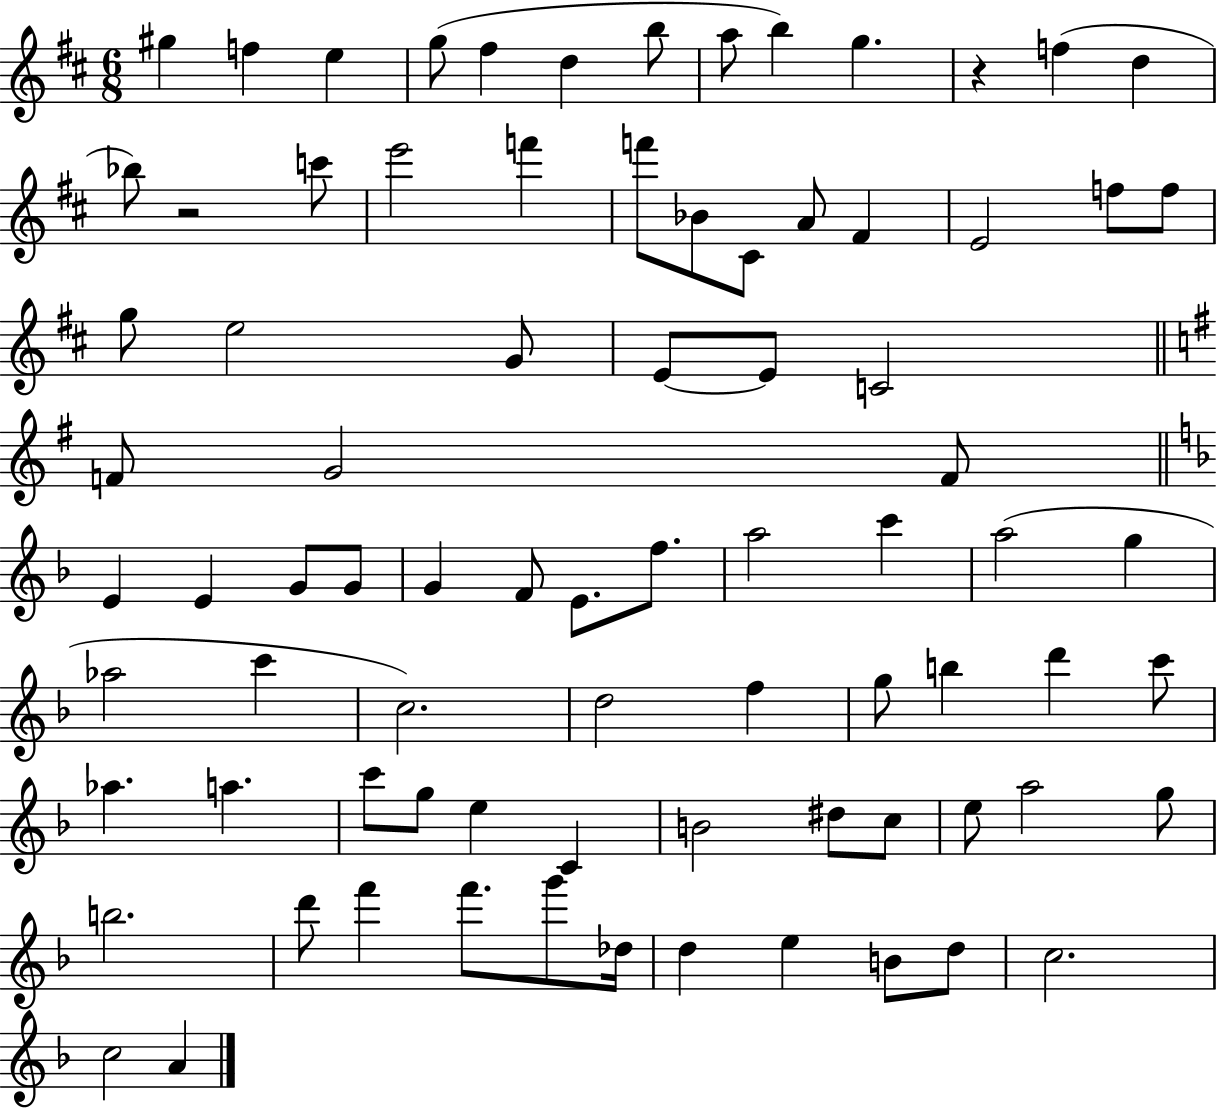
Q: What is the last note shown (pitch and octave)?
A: A4